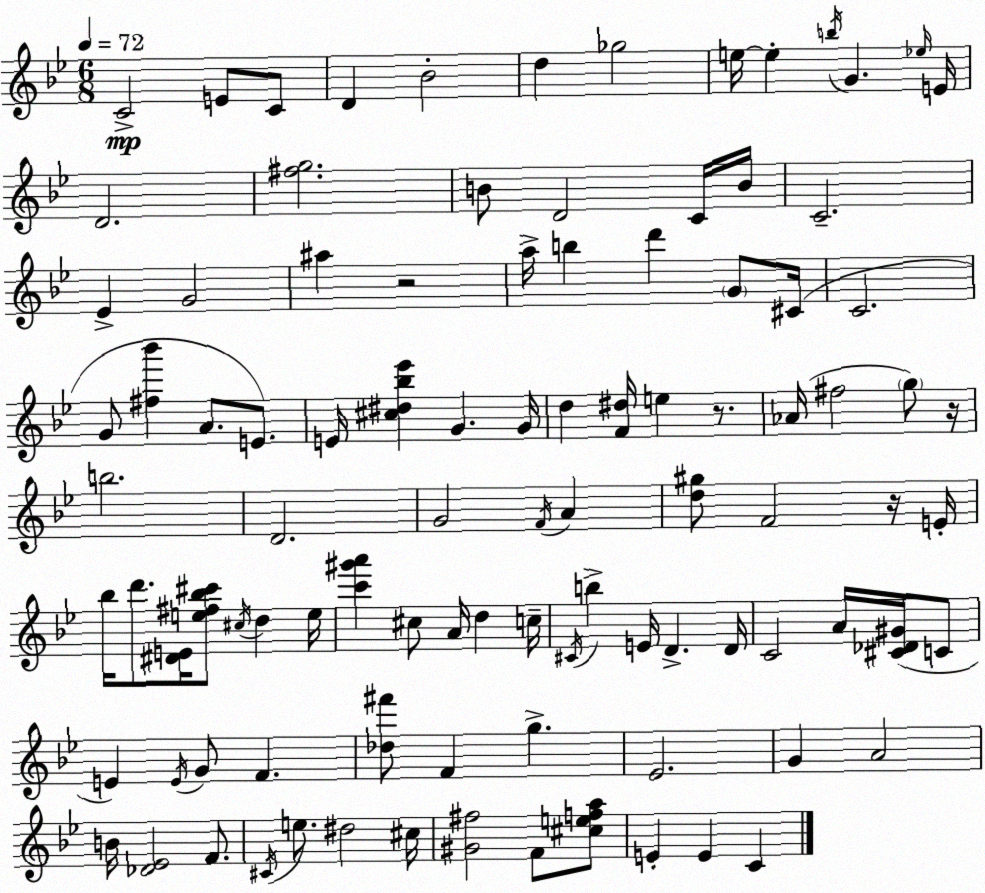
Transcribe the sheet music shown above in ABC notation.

X:1
T:
M:6/8
L:1/8
Q:1/4=72
K:Gm
!mp!!accent!C4 =E C | D2 .B4 | d2 _g4 | =e/2- .=e2 {/=b/2} G3 {_e/2} =E/2 |
D6 | [^fg]6 | =B D4 C/2 =B/2 | !tenuto!C6 |
!accent!E2 G4 | ^a2 z4 | !accent!a/2 =b2 d'2 G (^C/2 | C6 |
G [^fb']2 A3/2 =E3/2) | =E/2 [^c^db_e']2 G3 G/2 | d2 [F^d]/2 =e2 z3/2 | (_A/2 ^f4 g) z/2 |
=b6 | D6 | G4 {/F/2} A2 | [d^g] F4 z/2 .=E/2 |
b/2 d'3/2 [^D=E]/2 [=e^fb^c'] {/^c/2} =d2 =e/2 | [c'^g'a']2 ^c A/2 d2 !tenuto!=c/2 | {/^C/2} !accent!=b2 =E/2 !accent!D3 D/2 | C4 A/2 ([^C_D^G]/2 =C |
=E2) {/=E/2} G F3 | [_d^f'] =F2 !accent!g3 | E6 | G2 A4 |
=B/2 [_DE]4 F3/2 | {/^C/2} =e3/2 ^d4 ^c/2 | [^G^f]4 =F [^c=e=fa] | .=E2 =E2 C2 |]